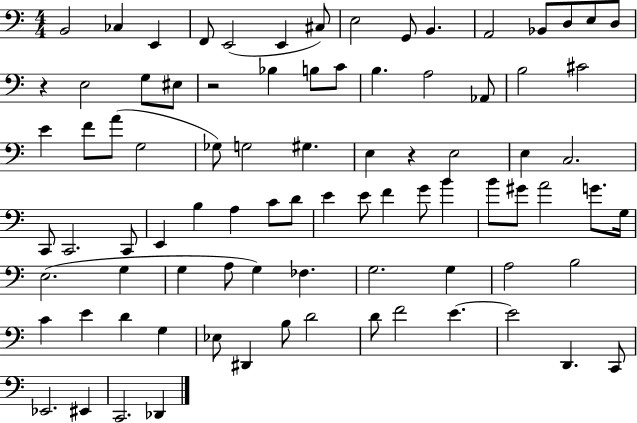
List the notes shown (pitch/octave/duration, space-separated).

B2/h Cb3/q E2/q F2/e E2/h E2/q C#3/e E3/h G2/e B2/q. A2/h Bb2/e D3/e E3/e D3/e R/q E3/h G3/e E#3/e R/h Bb3/q B3/e C4/e B3/q. A3/h Ab2/e B3/h C#4/h E4/q F4/e A4/e G3/h Gb3/e G3/h G#3/q. E3/q R/q E3/h E3/q C3/h. C2/e C2/h. C2/e E2/q B3/q A3/q C4/e D4/e E4/q E4/e F4/q G4/e B4/q B4/e G#4/e A4/h G4/e. G3/s E3/h. G3/q G3/q A3/e G3/q Fb3/q. G3/h. G3/q A3/h B3/h C4/q E4/q D4/q G3/q Eb3/e D#2/q B3/e D4/h D4/e F4/h E4/q. E4/h D2/q. C2/e Eb2/h. E#2/q C2/h. Db2/q